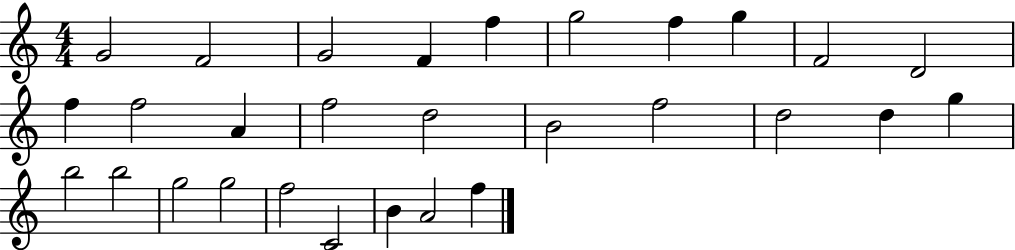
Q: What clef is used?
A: treble